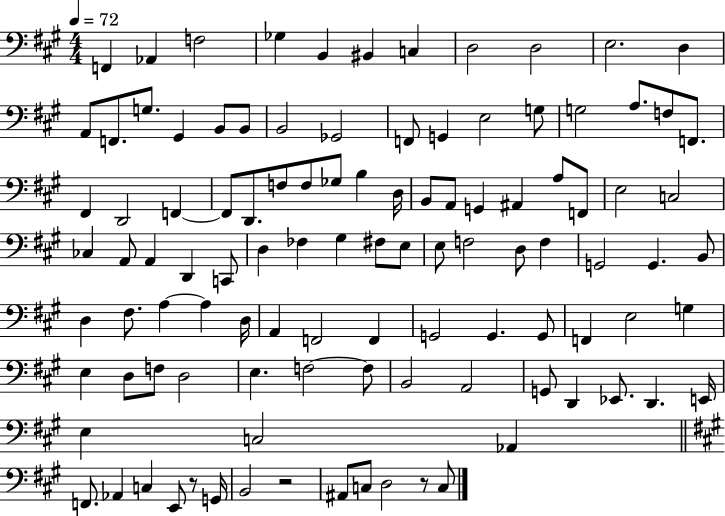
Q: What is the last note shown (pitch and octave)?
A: C3